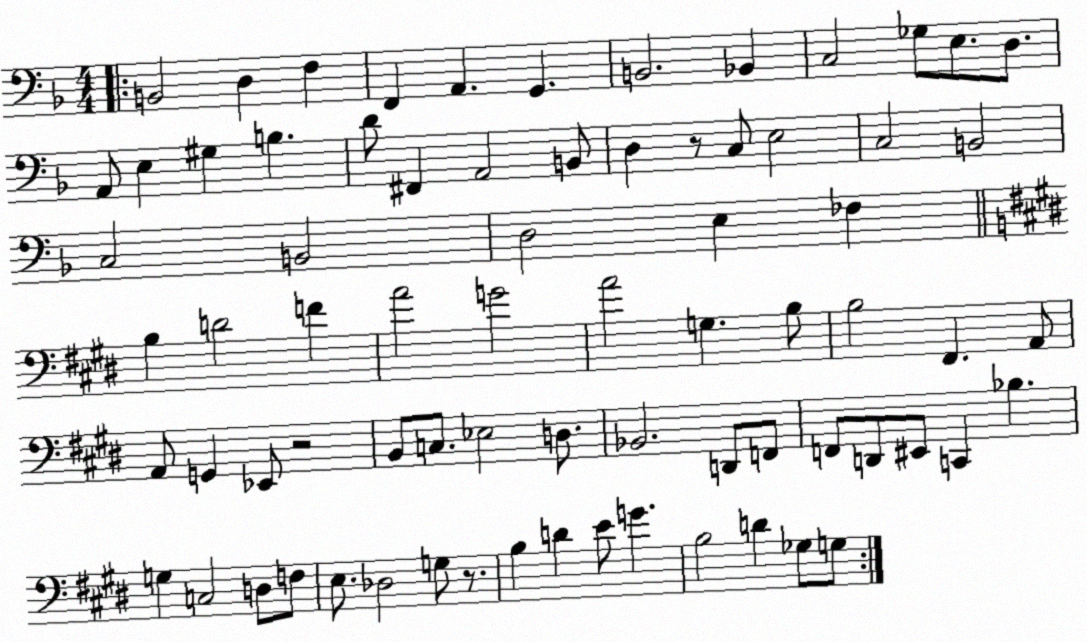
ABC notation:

X:1
T:
M:4/4
L:1/8
K:F clef=bass
|: =B,,4 D,2 F,2 | F,,2 A,,3 G,,3 | =B,,6 _B,,2 | C,4 _G, E,3/2 D,3/2 |
A,, E,2 ^G,2 =B,3 | D ^F,,2 A,,4 =B,, | D,2 z C, E,4 | C,4 =B,,4 |
C,4 =B,,4 | D,4 E,2 _F,2 ||
K:E clef=bass
B,2 =D4 =F2 | A4 =G4 | A4 =G,3 B, | B,4 F,,3 A,, |
A,, =G,,2 _E,, z4 | B,, =C,3/2 _E,4 =D,3/2 | _B,,6 =D,, =F,, | =F,, =D,, ^E,, =C,,2 _B,3 |
=G,2 =C,4 =D, =F, | E,3/2 _D,4 =G, z3/2 | B,2 =D2 E =G3 | B,4 =D2 _G, =G, :|